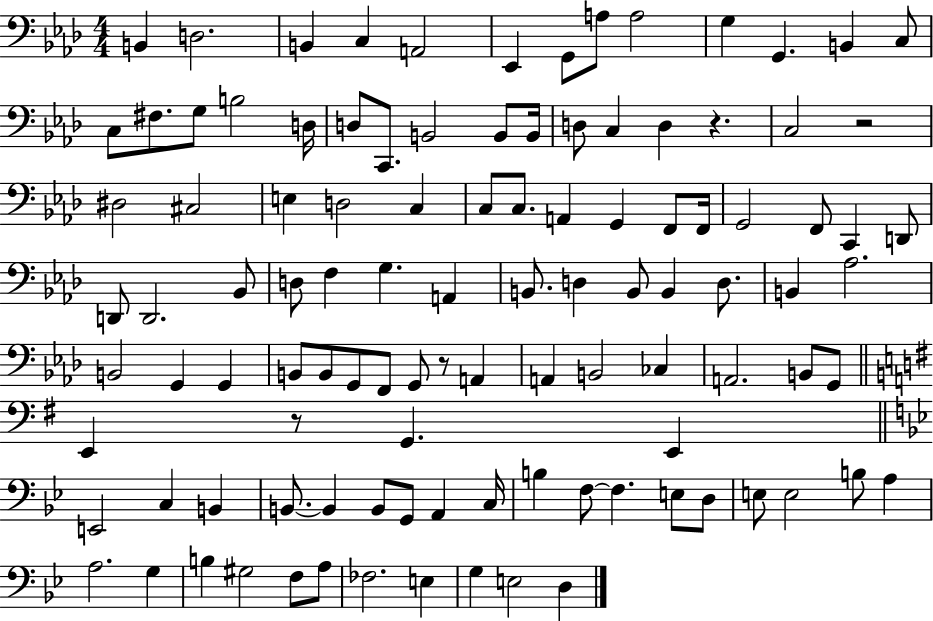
B2/q D3/h. B2/q C3/q A2/h Eb2/q G2/e A3/e A3/h G3/q G2/q. B2/q C3/e C3/e F#3/e. G3/e B3/h D3/s D3/e C2/e. B2/h B2/e B2/s D3/e C3/q D3/q R/q. C3/h R/h D#3/h C#3/h E3/q D3/h C3/q C3/e C3/e. A2/q G2/q F2/e F2/s G2/h F2/e C2/q D2/e D2/e D2/h. Bb2/e D3/e F3/q G3/q. A2/q B2/e. D3/q B2/e B2/q D3/e. B2/q Ab3/h. B2/h G2/q G2/q B2/e B2/e G2/e F2/e G2/e R/e A2/q A2/q B2/h Cb3/q A2/h. B2/e G2/e E2/q R/e G2/q. E2/q E2/h C3/q B2/q B2/e. B2/q B2/e G2/e A2/q C3/s B3/q F3/e F3/q. E3/e D3/e E3/e E3/h B3/e A3/q A3/h. G3/q B3/q G#3/h F3/e A3/e Fb3/h. E3/q G3/q E3/h D3/q